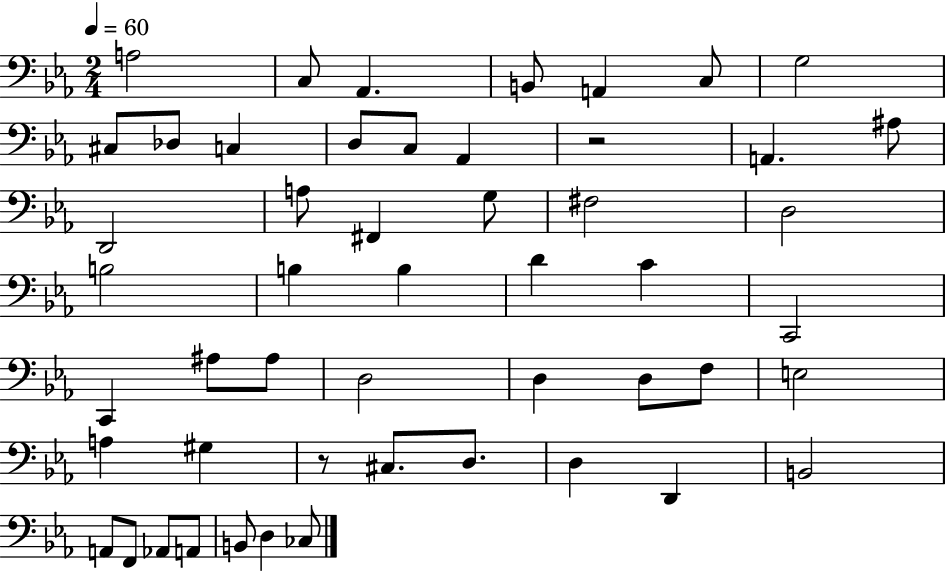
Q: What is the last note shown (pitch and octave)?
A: Cb3